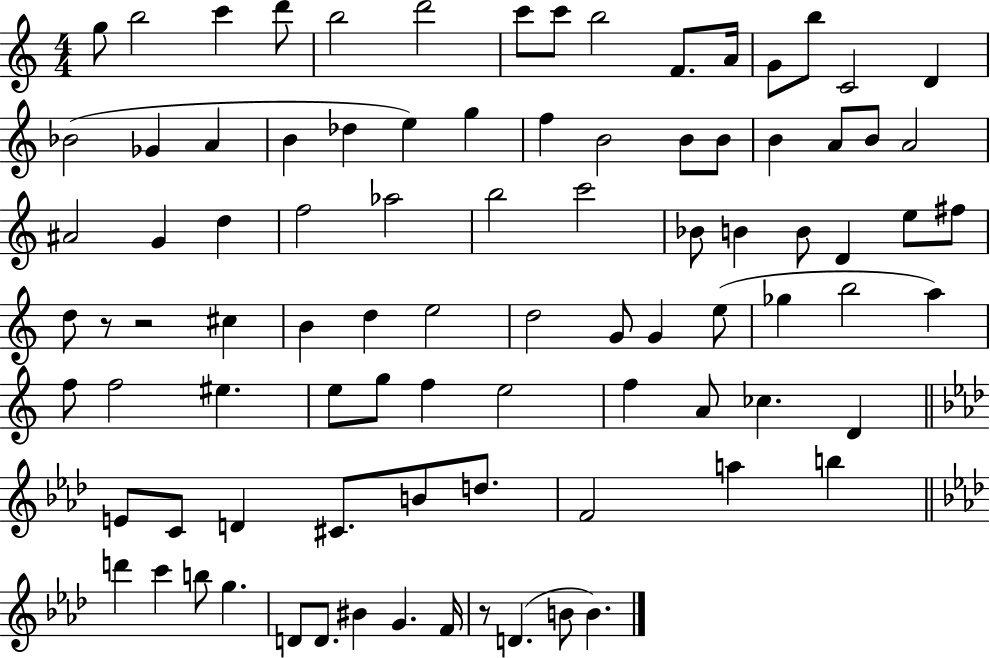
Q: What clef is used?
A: treble